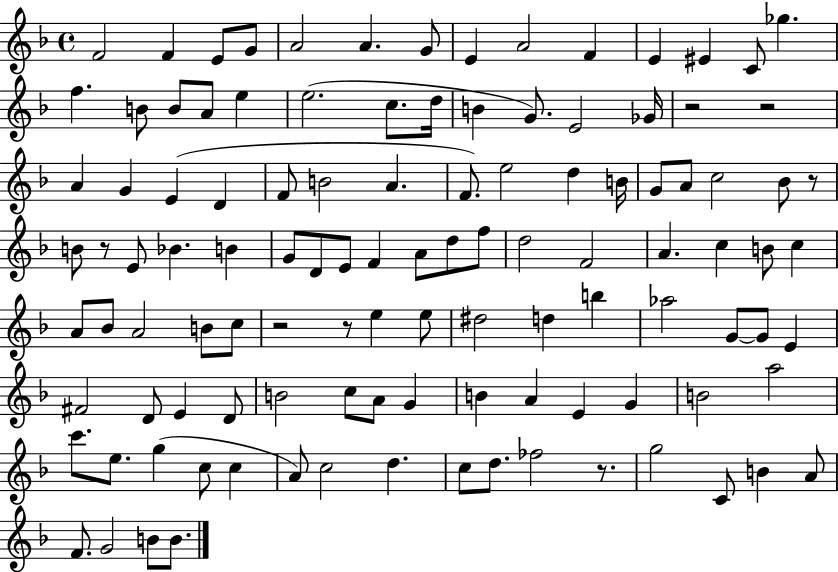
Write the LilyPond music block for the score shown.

{
  \clef treble
  \time 4/4
  \defaultTimeSignature
  \key f \major
  f'2 f'4 e'8 g'8 | a'2 a'4. g'8 | e'4 a'2 f'4 | e'4 eis'4 c'8 ges''4. | \break f''4. b'8 b'8 a'8 e''4 | e''2.( c''8. d''16 | b'4 g'8.) e'2 ges'16 | r2 r2 | \break a'4 g'4 e'4( d'4 | f'8 b'2 a'4. | f'8.) e''2 d''4 b'16 | g'8 a'8 c''2 bes'8 r8 | \break b'8 r8 e'8 bes'4. b'4 | g'8 d'8 e'8 f'4 a'8 d''8 f''8 | d''2 f'2 | a'4. c''4 b'8 c''4 | \break a'8 bes'8 a'2 b'8 c''8 | r2 r8 e''4 e''8 | dis''2 d''4 b''4 | aes''2 g'8~ g'8 e'4 | \break fis'2 d'8 e'4 d'8 | b'2 c''8 a'8 g'4 | b'4 a'4 e'4 g'4 | b'2 a''2 | \break c'''8. e''8. g''4( c''8 c''4 | a'8) c''2 d''4. | c''8 d''8. fes''2 r8. | g''2 c'8 b'4 a'8 | \break f'8. g'2 b'8 b'8. | \bar "|."
}